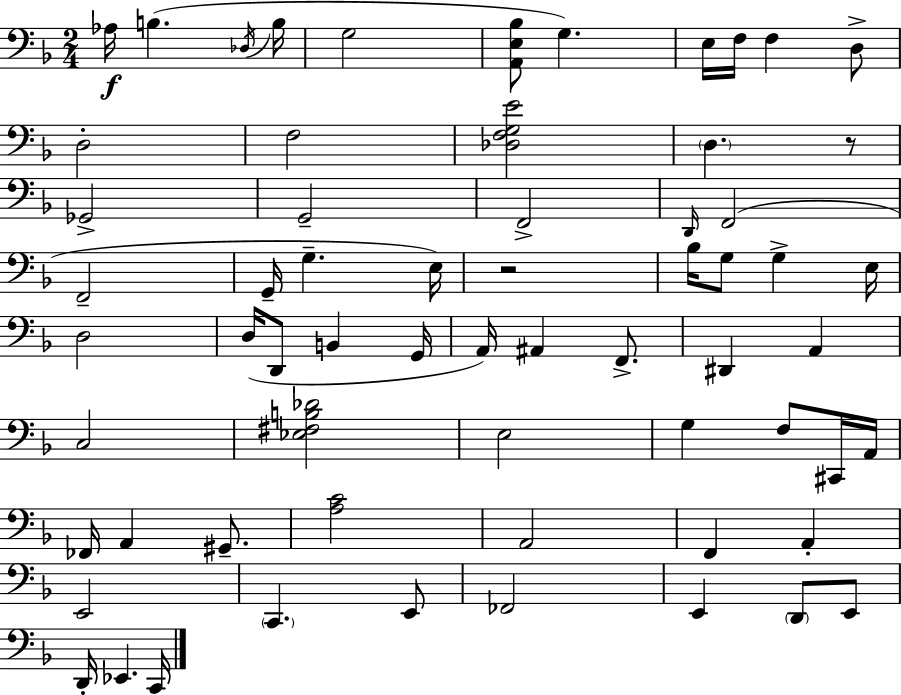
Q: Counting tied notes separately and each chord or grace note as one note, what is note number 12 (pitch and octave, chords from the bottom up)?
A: D3